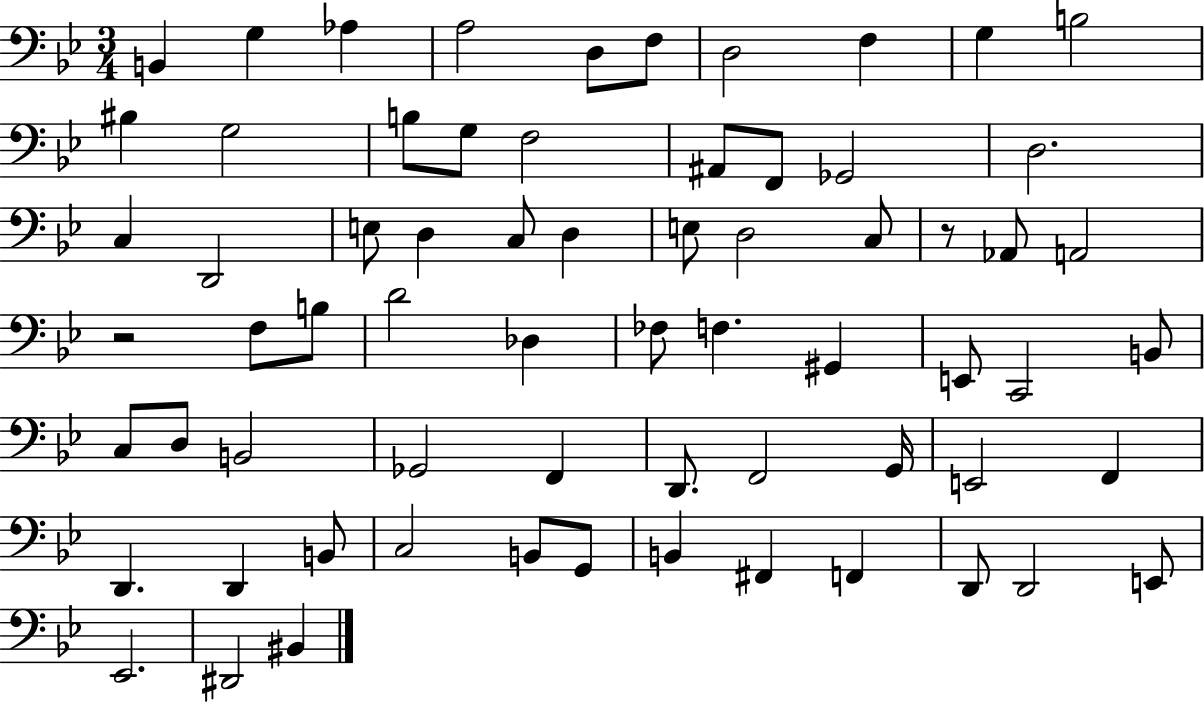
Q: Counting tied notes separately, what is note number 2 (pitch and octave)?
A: G3